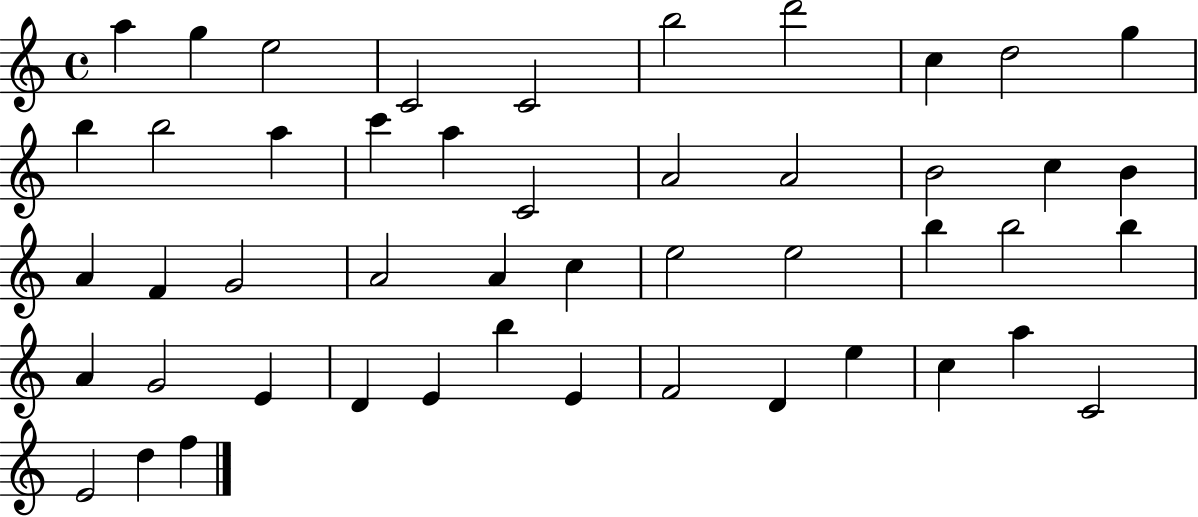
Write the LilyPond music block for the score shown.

{
  \clef treble
  \time 4/4
  \defaultTimeSignature
  \key c \major
  a''4 g''4 e''2 | c'2 c'2 | b''2 d'''2 | c''4 d''2 g''4 | \break b''4 b''2 a''4 | c'''4 a''4 c'2 | a'2 a'2 | b'2 c''4 b'4 | \break a'4 f'4 g'2 | a'2 a'4 c''4 | e''2 e''2 | b''4 b''2 b''4 | \break a'4 g'2 e'4 | d'4 e'4 b''4 e'4 | f'2 d'4 e''4 | c''4 a''4 c'2 | \break e'2 d''4 f''4 | \bar "|."
}